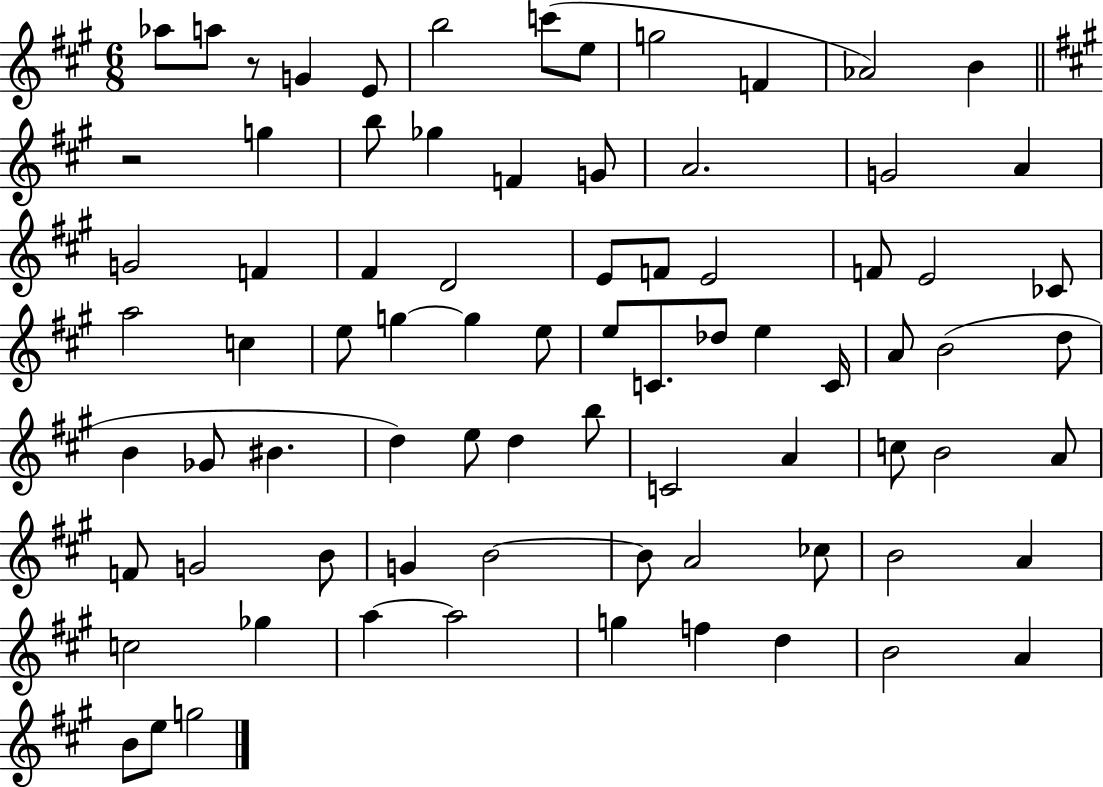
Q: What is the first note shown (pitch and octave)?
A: Ab5